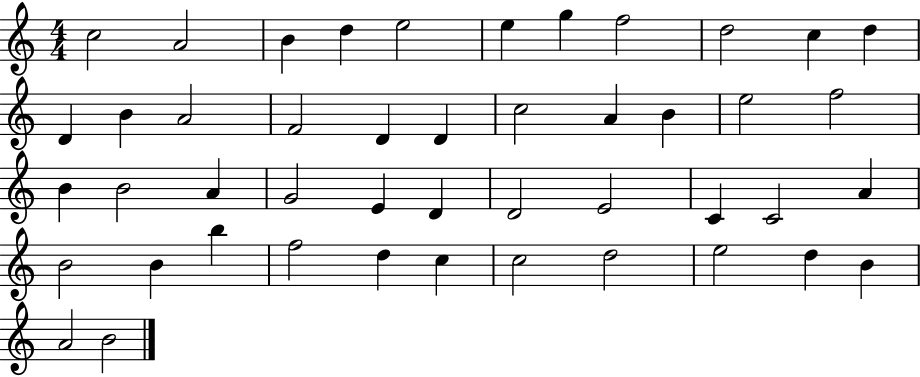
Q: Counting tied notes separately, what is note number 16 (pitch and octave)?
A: D4